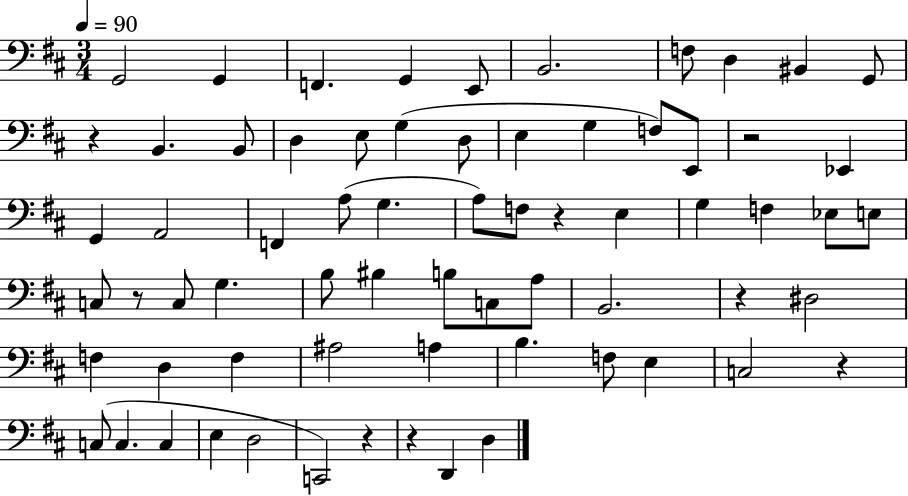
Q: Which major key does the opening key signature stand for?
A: D major